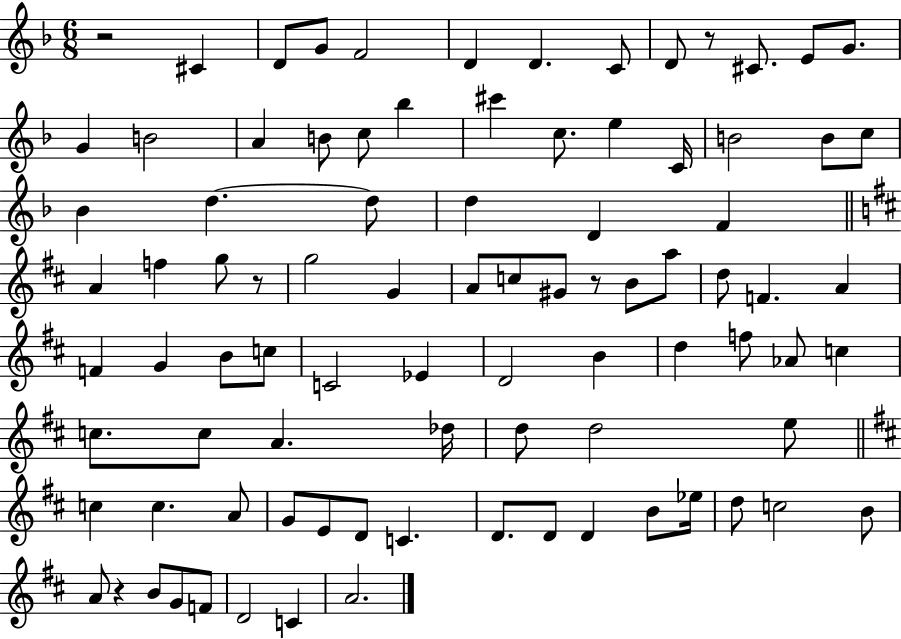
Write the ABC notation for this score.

X:1
T:
M:6/8
L:1/8
K:F
z4 ^C2 | D G F4 | D2 D3 C | D z ^C3/2 E G3/2 |
G2 =B4 | A2 =B c _b2 | ^c'2 =c3/2 e2 =C/2 | =B4 =B c |
B2 d3- d | d2 D2 F2 ||
K:D
A2 =f2 g z | g4 G2 | A =c ^G z B a | d =F3 A2 |
=F2 G2 B =c | =C4 _E2 | D4 B2 | d2 =f _A =c2 |
=c3/2 =c A3 _d/2 | d d4 e ||
K:D
=c2 =c3 A | G E D =C3 | D3/2 D D2 B _e/2 | d =c4 B |
A z2 B G =F | D4 =C2 | A6 |]